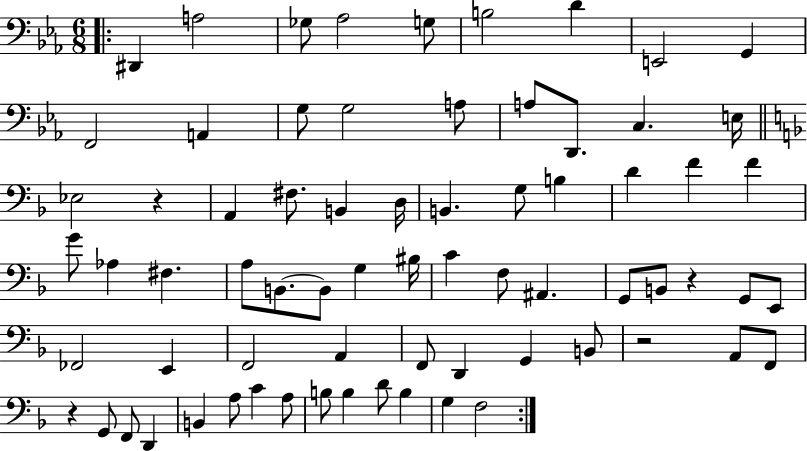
{
  \clef bass
  \numericTimeSignature
  \time 6/8
  \key ees \major
  \repeat volta 2 { \bar ".|:" dis,4 a2 | ges8 aes2 g8 | b2 d'4 | e,2 g,4 | \break f,2 a,4 | g8 g2 a8 | a8 d,8. c4. e16 | \bar "||" \break \key f \major ees2 r4 | a,4 fis8. b,4 d16 | b,4. g8 b4 | d'4 f'4 f'4 | \break g'8 aes4 fis4. | a8 b,8.~ b,8 g4 bis16 | c'4 f8 ais,4. | g,8 b,8 r4 g,8 e,8 | \break fes,2 e,4 | f,2 a,4 | f,8 d,4 g,4 b,8 | r2 a,8 f,8 | \break r4 g,8 f,8 d,4 | b,4 a8 c'4 a8 | b8 b4 d'8 b4 | g4 f2 | \break }
}